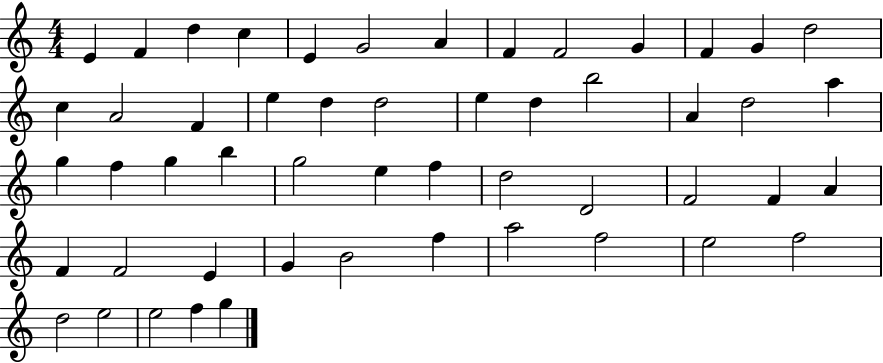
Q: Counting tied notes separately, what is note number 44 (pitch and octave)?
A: A5